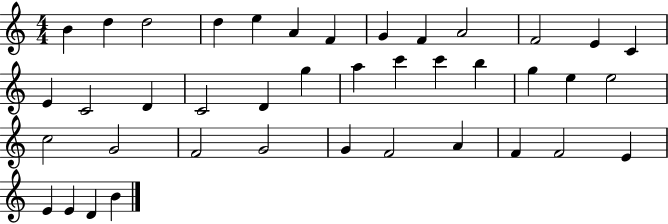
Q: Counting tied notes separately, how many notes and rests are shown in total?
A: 40